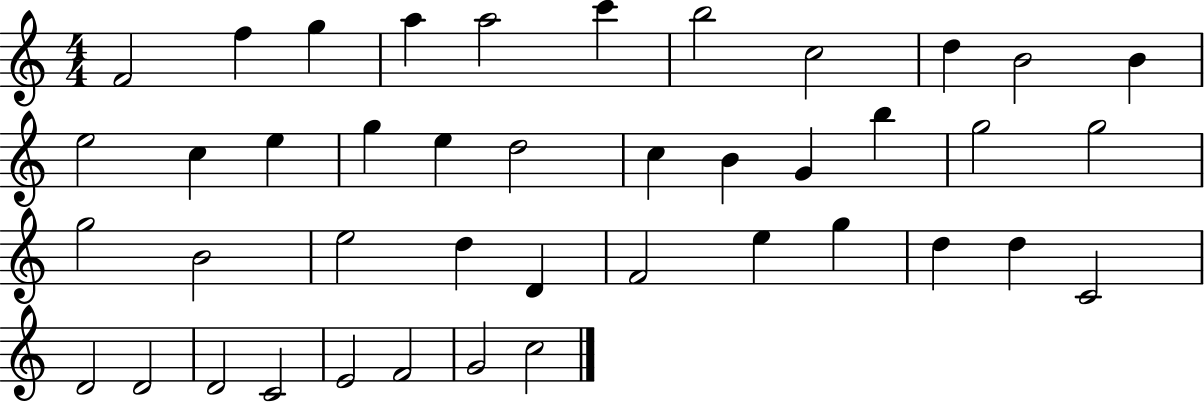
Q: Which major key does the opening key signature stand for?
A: C major